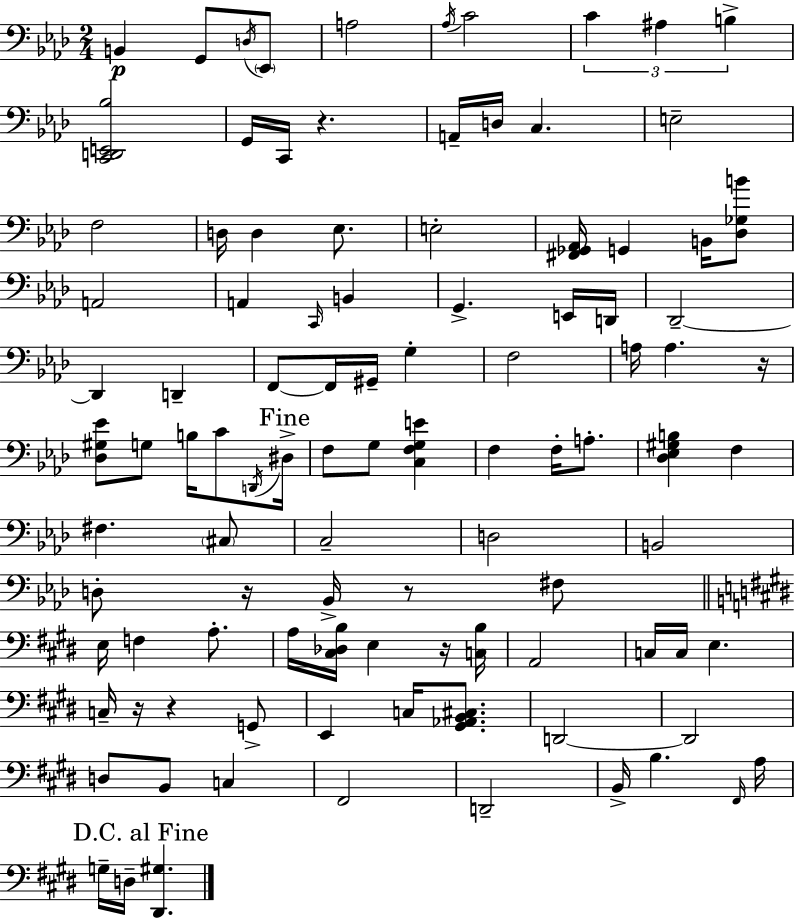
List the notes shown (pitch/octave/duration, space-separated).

B2/q G2/e {D3/s} Eb2/e A3/h {Ab3/s} C4/h 3(C4/q A#3/q B3/q) [C2,D2,E2,Bb3]/h G2/s C2/s R/q. A2/s D3/s C3/q. E3/h F3/h D3/s D3/q Eb3/e. E3/h [F#2,Gb2,Ab2]/s G2/q B2/s [Db3,Gb3,B4]/e A2/h A2/q {C2/s} B2/q G2/q. E2/s D2/s Db2/h Db2/q D2/q F2/e F2/s G#2/s G3/q F3/h A3/s A3/q. R/s [Db3,G#3,Eb4]/e G3/e B3/s C4/e {D2/s} D#3/s F3/e G3/e [C3,F3,G3,E4]/q F3/q F3/s A3/e. [Db3,Eb3,G#3,B3]/q F3/q F#3/q. C#3/e C3/h D3/h B2/h D3/e R/s Bb2/s R/e F#3/e E3/s F3/q A3/e. A3/s [C#3,Db3,B3]/s E3/q R/s [C3,B3]/s A2/h C3/s C3/s E3/q. C3/s R/s R/q G2/e E2/q C3/s [G#2,Ab2,B2,C#3]/e. D2/h D2/h D3/e B2/e C3/q F#2/h D2/h B2/s B3/q. {F#2/s} A3/s G3/s D3/s [D#2,G#3]/q.